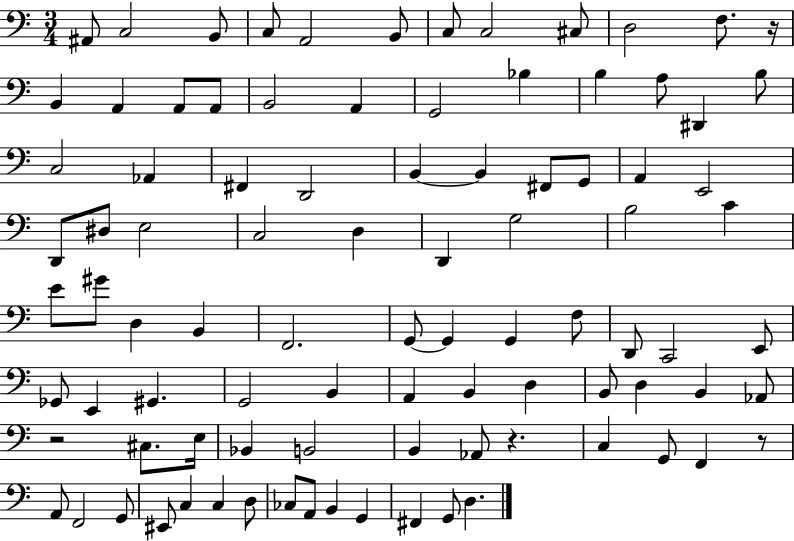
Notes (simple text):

A#2/e C3/h B2/e C3/e A2/h B2/e C3/e C3/h C#3/e D3/h F3/e. R/s B2/q A2/q A2/e A2/e B2/h A2/q G2/h Bb3/q B3/q A3/e D#2/q B3/e C3/h Ab2/q F#2/q D2/h B2/q B2/q F#2/e G2/e A2/q E2/h D2/e D#3/e E3/h C3/h D3/q D2/q G3/h B3/h C4/q E4/e G#4/e D3/q B2/q F2/h. G2/e G2/q G2/q F3/e D2/e C2/h E2/e Gb2/e E2/q G#2/q. G2/h B2/q A2/q B2/q D3/q B2/e D3/q B2/q Ab2/e R/h C#3/e. E3/s Bb2/q B2/h B2/q Ab2/e R/q. C3/q G2/e F2/q R/e A2/e F2/h G2/e E#2/e C3/q C3/q D3/e Cb3/e A2/e B2/q G2/q F#2/q G2/e D3/q.